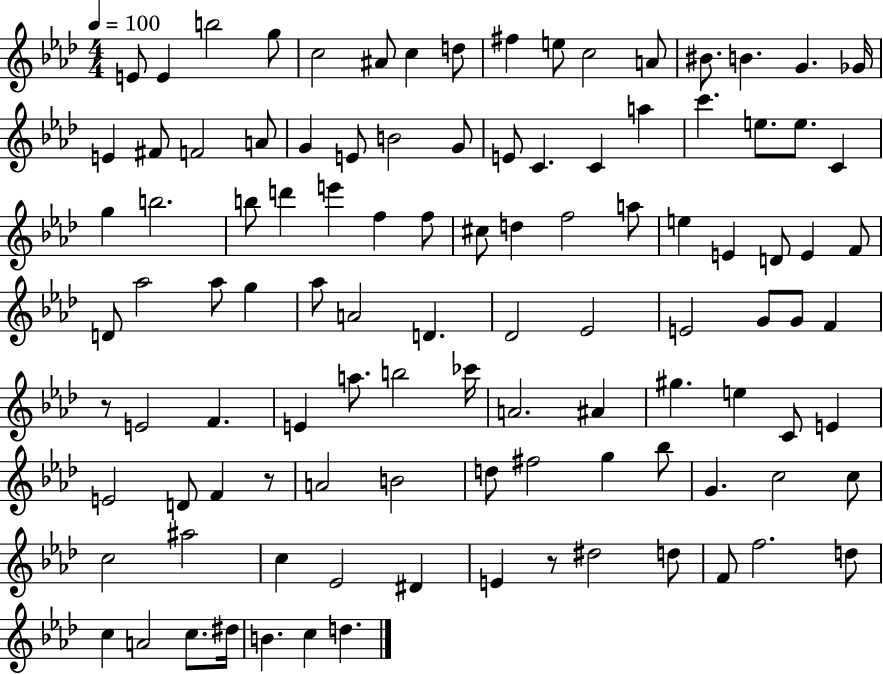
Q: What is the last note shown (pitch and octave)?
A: D5